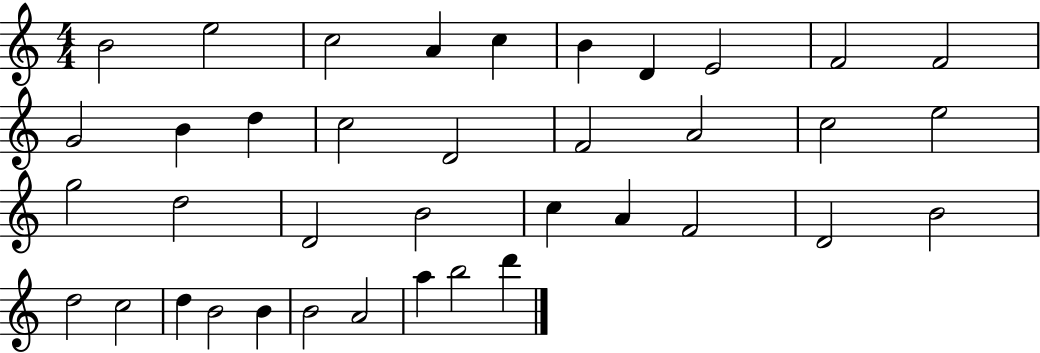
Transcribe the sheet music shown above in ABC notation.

X:1
T:
M:4/4
L:1/8
K:C
B4 e4 | c4 A2 c2 | B2 D2 E4 | F4 F4 |
G4 B2 d2 | c4 D4 | F4 A4 | c4 e4 |
g4 d4 | D4 B4 | c2 A2 F4 | D4 B4 |
d4 c4 | d2 B4 B2 | B4 A4 | a2 b4 d'2 |]